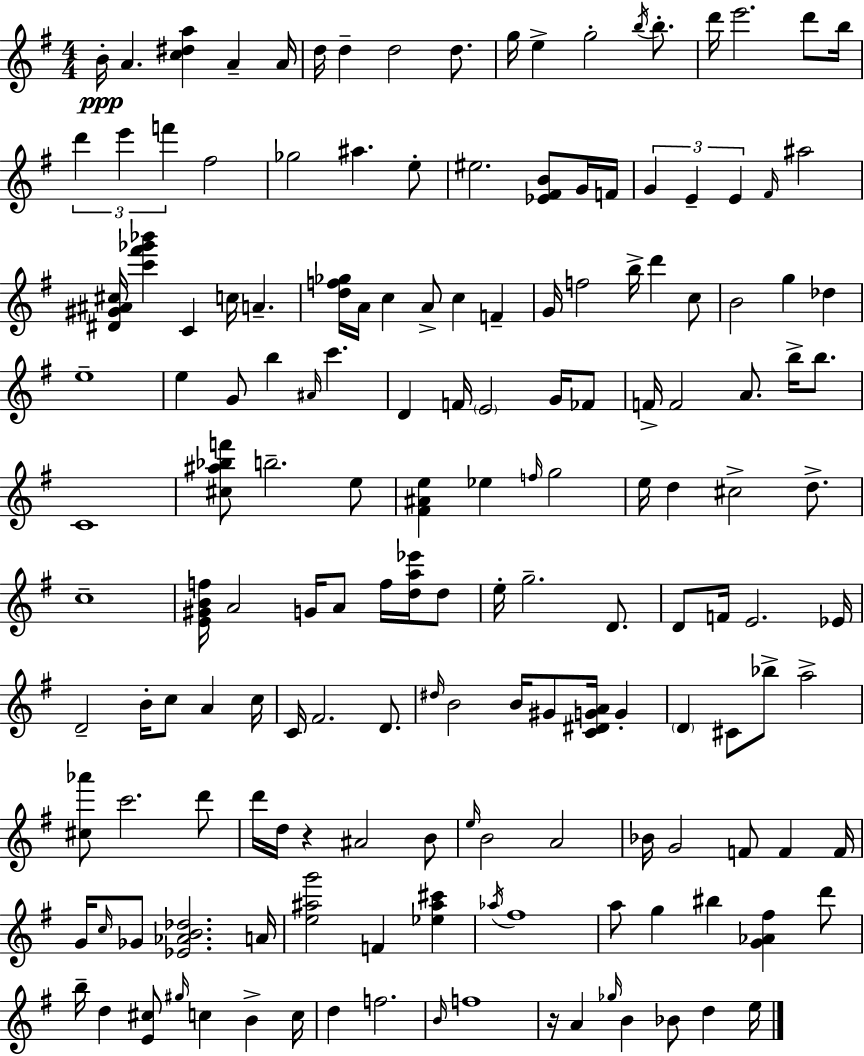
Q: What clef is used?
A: treble